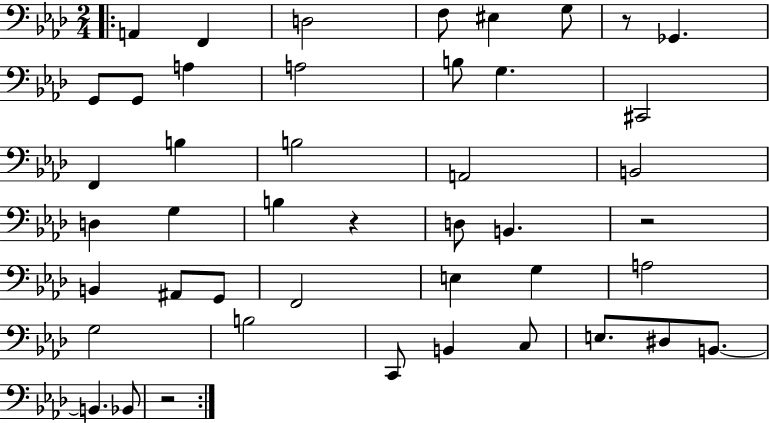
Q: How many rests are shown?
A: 4